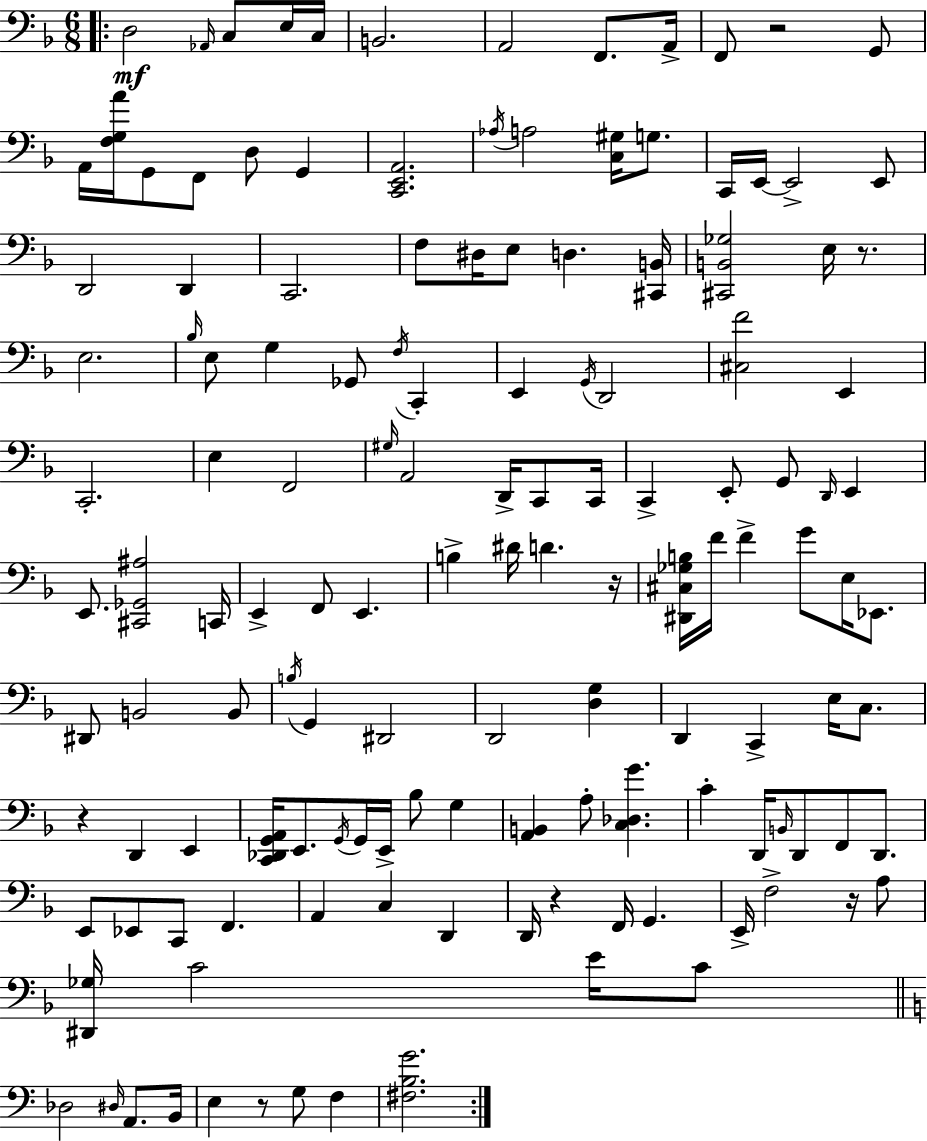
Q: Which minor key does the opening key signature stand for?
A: D minor